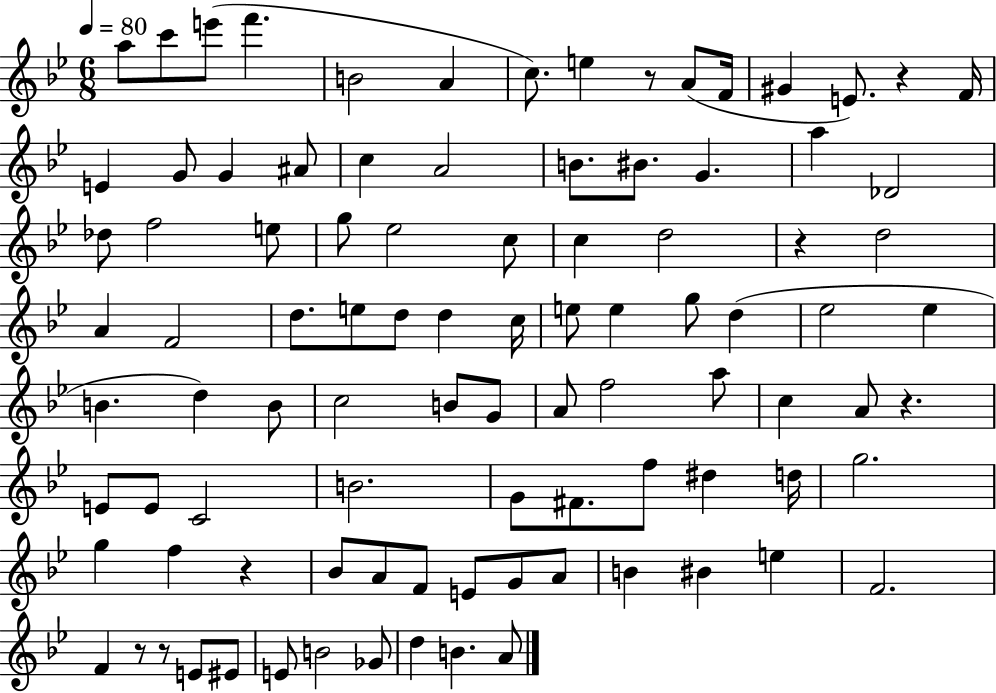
{
  \clef treble
  \numericTimeSignature
  \time 6/8
  \key bes \major
  \tempo 4 = 80
  a''8 c'''8 e'''8( f'''4. | b'2 a'4 | c''8.) e''4 r8 a'8( f'16 | gis'4 e'8.) r4 f'16 | \break e'4 g'8 g'4 ais'8 | c''4 a'2 | b'8. bis'8. g'4. | a''4 des'2 | \break des''8 f''2 e''8 | g''8 ees''2 c''8 | c''4 d''2 | r4 d''2 | \break a'4 f'2 | d''8. e''8 d''8 d''4 c''16 | e''8 e''4 g''8 d''4( | ees''2 ees''4 | \break b'4. d''4) b'8 | c''2 b'8 g'8 | a'8 f''2 a''8 | c''4 a'8 r4. | \break e'8 e'8 c'2 | b'2. | g'8 fis'8. f''8 dis''4 d''16 | g''2. | \break g''4 f''4 r4 | bes'8 a'8 f'8 e'8 g'8 a'8 | b'4 bis'4 e''4 | f'2. | \break f'4 r8 r8 e'8 eis'8 | e'8 b'2 ges'8 | d''4 b'4. a'8 | \bar "|."
}